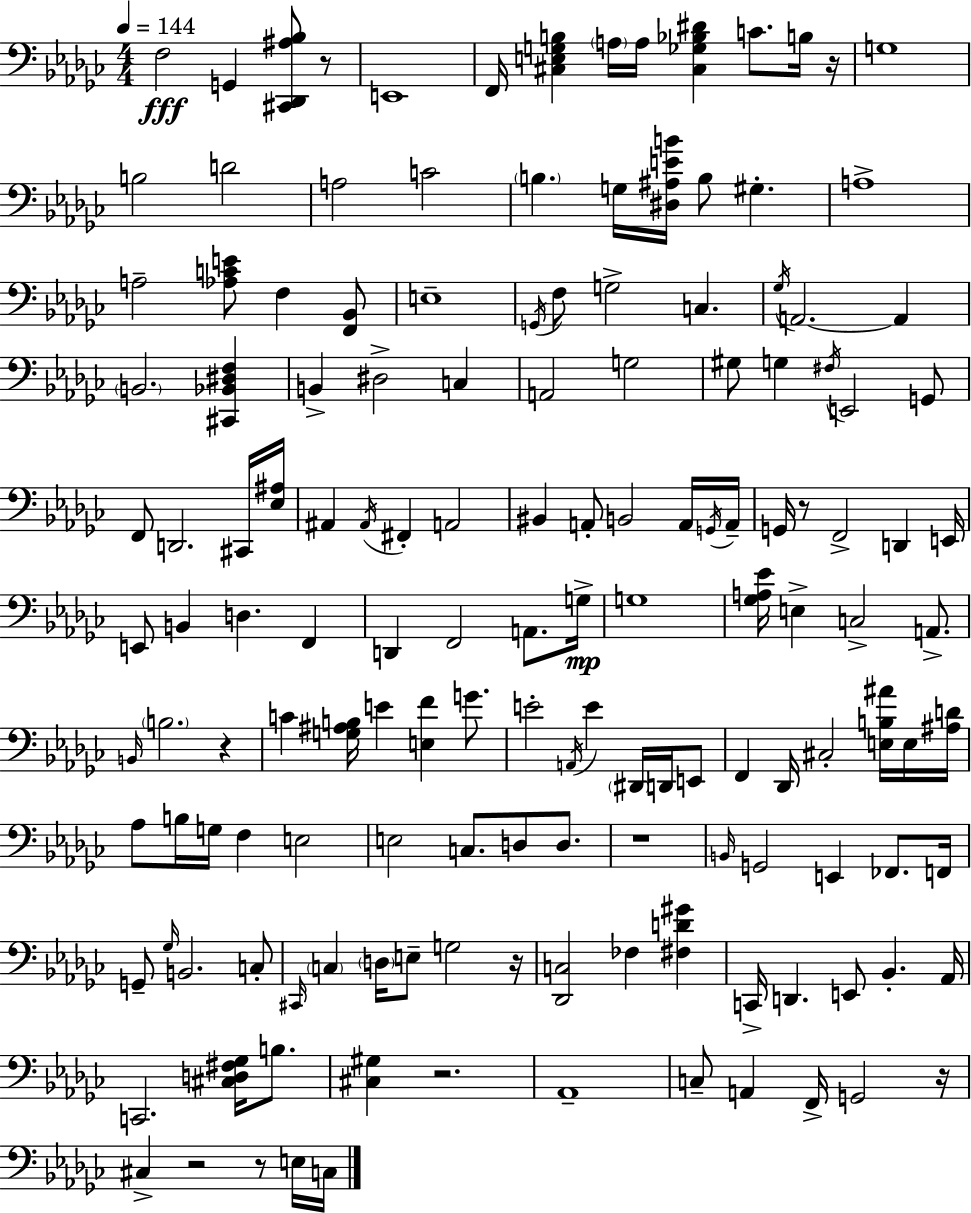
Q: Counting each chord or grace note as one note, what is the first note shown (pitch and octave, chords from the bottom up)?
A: F3